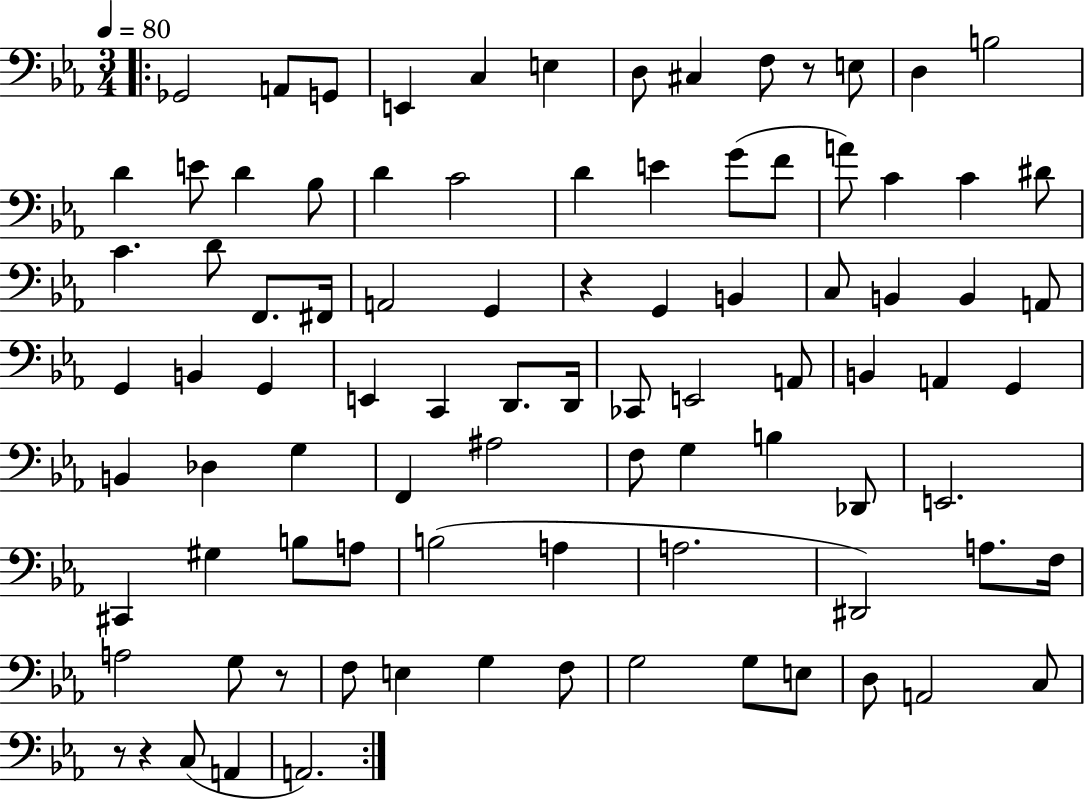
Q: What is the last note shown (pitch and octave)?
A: A2